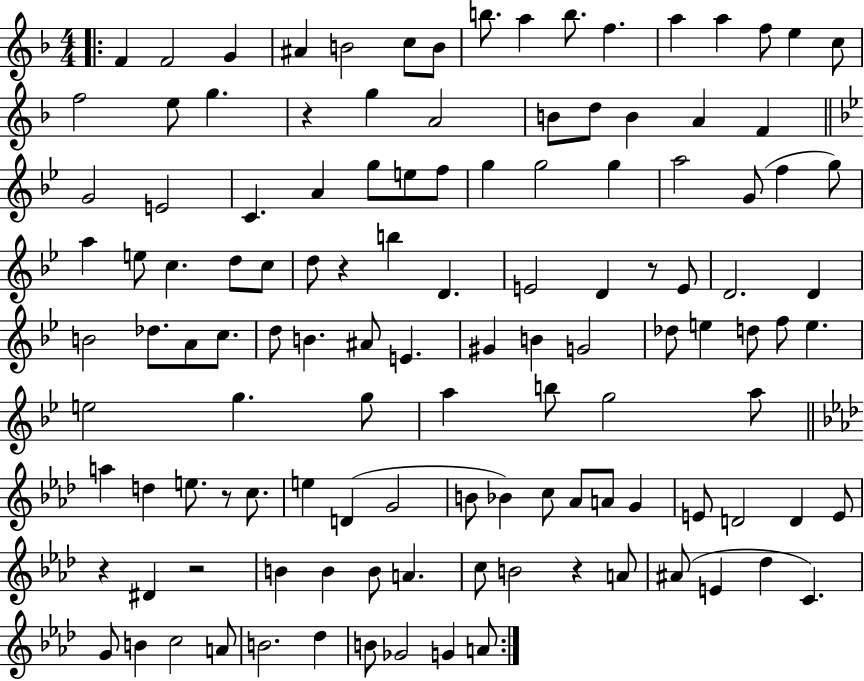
X:1
T:
M:4/4
L:1/8
K:F
|: F2 F4 G2 | ^A2 =B4 c =B | =b3/2 a2 =b3/2 f3 | a2 a2 f e2 c |
f4 e g3 | z2 g2 A4 | =B d =B2 A2 F2 ||
K:Gm
G4 =E4 | C3 A2 g =e f | g2 g4 g2 | a4 (G f2 g) |
a2 =e c3 d c | d z2 =b2 D3 | =E4 D2 z =E | D6 D2 |
=B4 _d3/2 A c3/2 | d =B3 ^A =E3 | ^G2 =B2 =G4 | _d =e2 =d f =e3 |
=e4 g3 g | a2 =b g4 a ||
K:Ab
=a2 =d2 =e3/2 z c3/2 | =e2 (=D2 G4 | =B _B2) c A =A G2 | =E =D4 =D2 =E |
z2 ^D2 z4 | =B2 =B2 =B =A3 | c =B4 z2 =A | (^A =E2 d2 C3) |
G =B2 c4 =A | =B6 d2 | =B _G4 =G2 =A :|